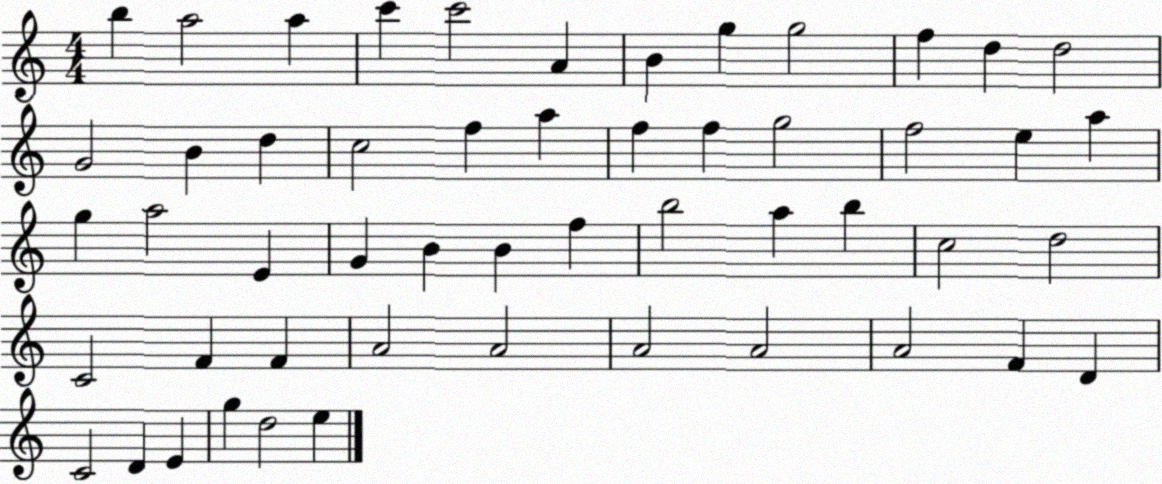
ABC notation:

X:1
T:
M:4/4
L:1/8
K:C
b2 a4 a2 | c'2 c'4 A2 | B2 g2 g4 | f2 d2 d4 |
G4 B2 d2 | c4 f2 a2 | f2 f2 g4 | f4 e2 a2 |
g2 a4 E2 | G2 B2 B2 f2 | b4 a2 b2 | c4 d4 |
C4 F2 F2 | A4 A4 | A4 A4 | A4 F2 D2 |
C4 D2 E2 | g2 d4 e2 |]